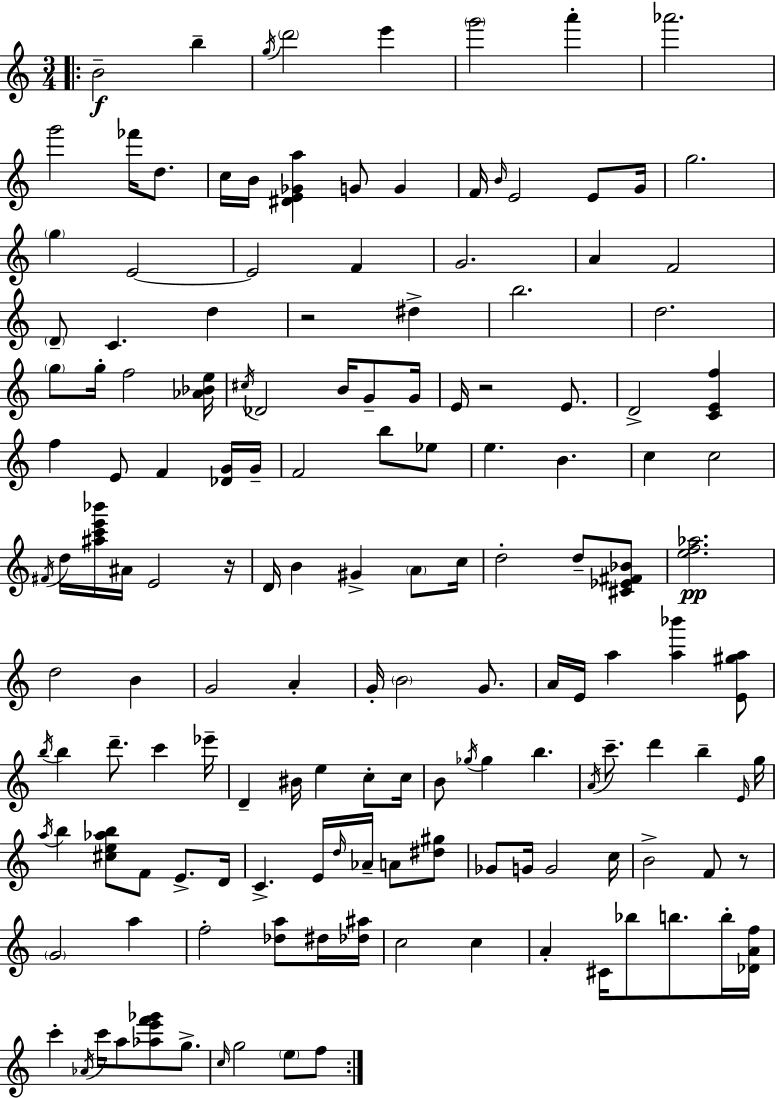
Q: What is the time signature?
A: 3/4